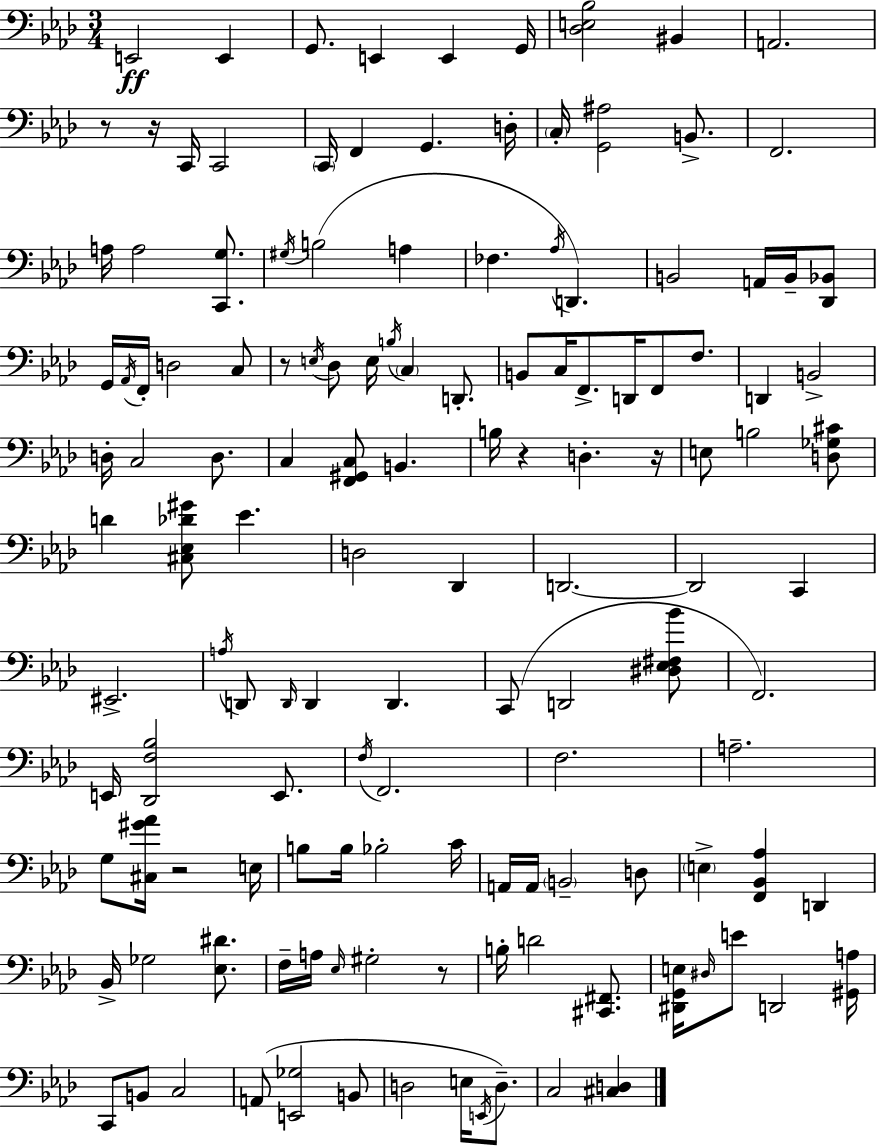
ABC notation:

X:1
T:
M:3/4
L:1/8
K:Fm clef=bass
!ff!=E,,4 =E,,2 | G,,3/2 =E,,2 =E,,2 G,,/2 | [D,=E,B,]4 ^B,,2 | =A,,6 |
z z/2 C,,/2 C,,4 | C,,/2 F,,2 G,,3 .=D,/2 | .C,/2 [G,,^A,]4 !accent!=B,,3/2 | F,,6 |
=A,/2 =A,4 [C,,G,]3/2 | {/^G,/2} (=B,4 =A,2 | _F,3 {/A,/2} =D,,3) | =B,,4 =A,,/2 !tenuto!=B,,/2 [D,,_B,,] |
G,,/2 {/A,,/2} .F,,/2 =D,4 C, | z {/=E,/2} D, =E,/2 {/=B,/2} C,2 .=D,,3/2 | =B,, C,/2 !accent!F,,3/2 =D,,/2 F,, F,3/2 | =D,,2 !accent!=B,,4 |
.=D,/2 C,4 =D,3/2 | C,2 [F,,^G,,C,] =B,,3 | =B,/2 z2 .=D,3 z/2 | =E, =B,4 [=D,_G,^C] |
=D2 [^C,E,_D^G] E3 | =D,4 _D,,2 | =D,,6- | =D,,4 C,,2 |
!accent!^E,,6 | {/=A,/2} =D,, {=D,,/2} =D,,2 =D,,3 | (C,, =D,,4 [^D,E,^F,B] | F,,6) |
=E,,/2 [D,,F,B,]4 =E,,3/2 | {/F,/2} F,,6 | F,6 | !tenuto!=A,6 |
G, [^C,^GA]/2 z4 =E,/2 | =B, =B,/2 ._B,4 C/2 | =A,,/2 =A,,/2 !tenuto!=B,,4 =D, | !accent!=E,2 [F,,B,,A,]2 =D,,2 |
!accent!B,,/2 _G,4 [E,^D]3/2 | !tenuto!F,/2 =A,/2 {E,/2} .^G,4 z | .=B,/2 =D4 [^C,,^F,,]3/2 | [^D,,G,,=E,]/2 {^D,/2} =E =D,,4 [^G,,=A,]/2 |
C,, =B,, C,4 | (=A,, [=E,,_G,]4 =B,, | =D,4 =E,/2 {/=E,,/2} !tenuto!=D,3/2) | C,4 [^C,=D,]2 |]